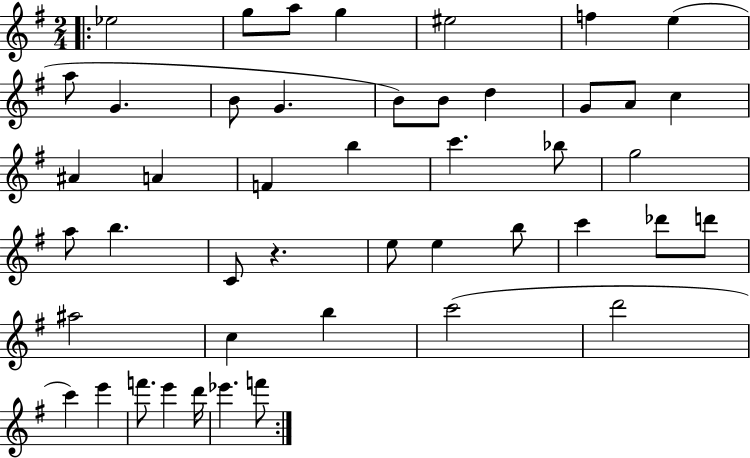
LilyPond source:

{
  \clef treble
  \numericTimeSignature
  \time 2/4
  \key g \major
  \repeat volta 2 { \bar ".|:" ees''2 | g''8 a''8 g''4 | eis''2 | f''4 e''4( | \break a''8 g'4. | b'8 g'4. | b'8) b'8 d''4 | g'8 a'8 c''4 | \break ais'4 a'4 | f'4 b''4 | c'''4. bes''8 | g''2 | \break a''8 b''4. | c'8 r4. | e''8 e''4 b''8 | c'''4 des'''8 d'''8 | \break ais''2 | c''4 b''4 | c'''2( | d'''2 | \break c'''4) e'''4 | f'''8. e'''4 d'''16 | ees'''4. f'''8 | }
}